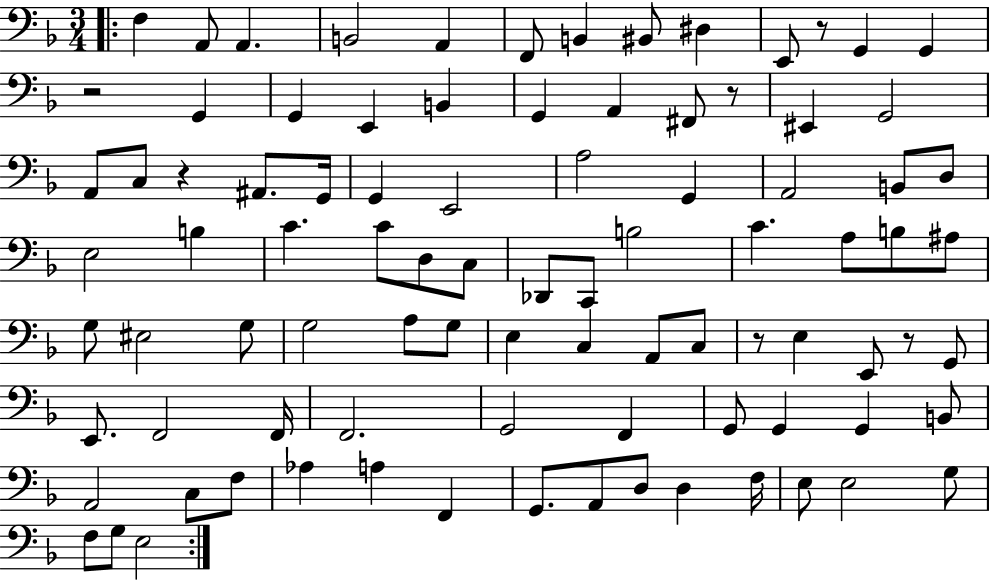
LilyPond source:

{
  \clef bass
  \numericTimeSignature
  \time 3/4
  \key f \major
  \repeat volta 2 { \bar ".|:" f4 a,8 a,4. | b,2 a,4 | f,8 b,4 bis,8 dis4 | e,8 r8 g,4 g,4 | \break r2 g,4 | g,4 e,4 b,4 | g,4 a,4 fis,8 r8 | eis,4 g,2 | \break a,8 c8 r4 ais,8. g,16 | g,4 e,2 | a2 g,4 | a,2 b,8 d8 | \break e2 b4 | c'4. c'8 d8 c8 | des,8 c,8 b2 | c'4. a8 b8 ais8 | \break g8 eis2 g8 | g2 a8 g8 | e4 c4 a,8 c8 | r8 e4 e,8 r8 g,8 | \break e,8. f,2 f,16 | f,2. | g,2 f,4 | g,8 g,4 g,4 b,8 | \break a,2 c8 f8 | aes4 a4 f,4 | g,8. a,8 d8 d4 f16 | e8 e2 g8 | \break f8 g8 e2 | }
}